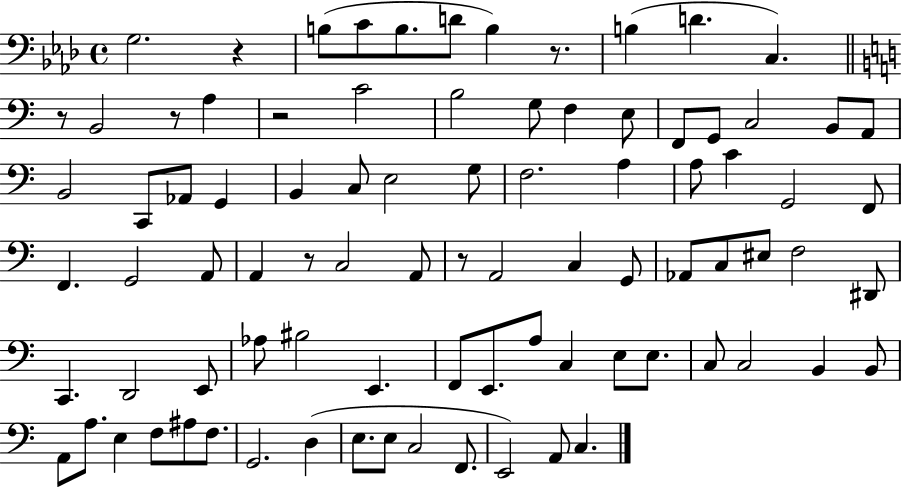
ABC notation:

X:1
T:
M:C
L:1/8
K:Ab clef=bass
G,6 z2 | (=B, C =B,3/2 =D =B,2) z3/2 | (=B,2 =D3 C,3) ||
K:C clef=bass
z B,,4 z A,2 | z4 C4 | B,4 G, F,2 E, | F,, G,, C,4 B,, A,, |
B,,4 C,, _A,, G,,2 | B,,2 C, E,4 G, | F,6 A,2 | A, C2 G,,4 F,, |
F,,3 G,,4 A,, | A,,2 z C,4 A,, | z A,,4 C,2 G,, | _A,, C, ^E, F,4 ^D,, |
C,,3 D,,4 E,, | _A, ^B,4 E,,3 | F,, E,,3/2 A, C,2 E, E,3/2 | C, C,4 B,,2 B,, |
A,, A,3/2 E,2 F, ^A, F,3/2 | G,,6 (D,2 | E,3/2 E, C,4 F,,3/2 | E,,4) A,, C,3 |]